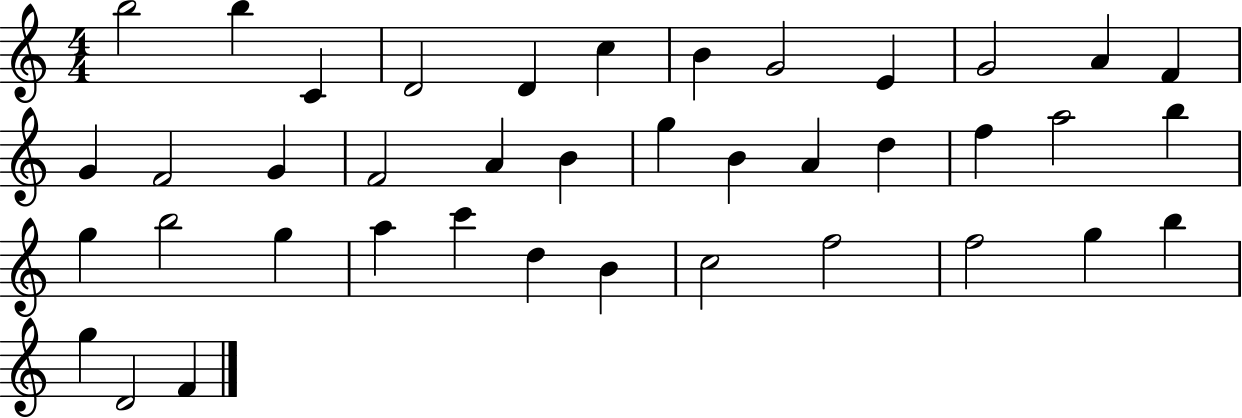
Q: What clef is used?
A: treble